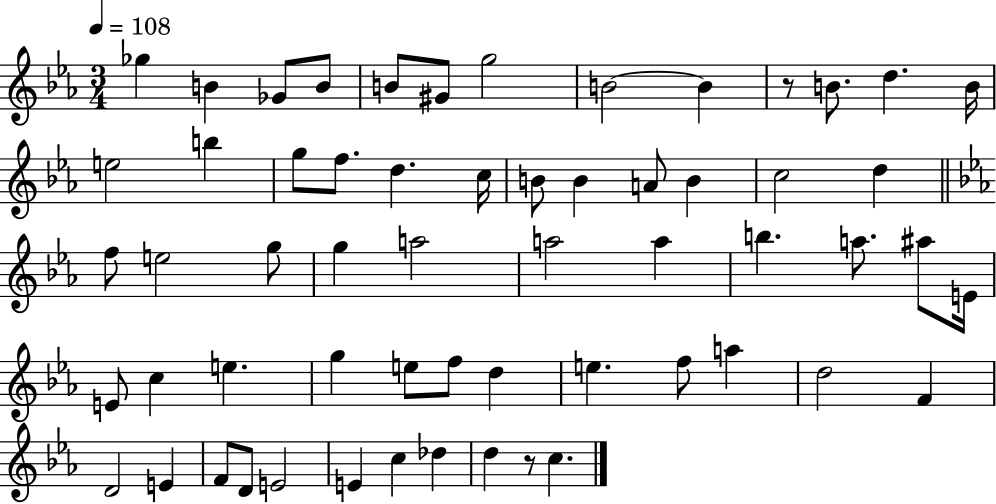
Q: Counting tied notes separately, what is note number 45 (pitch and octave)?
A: A5